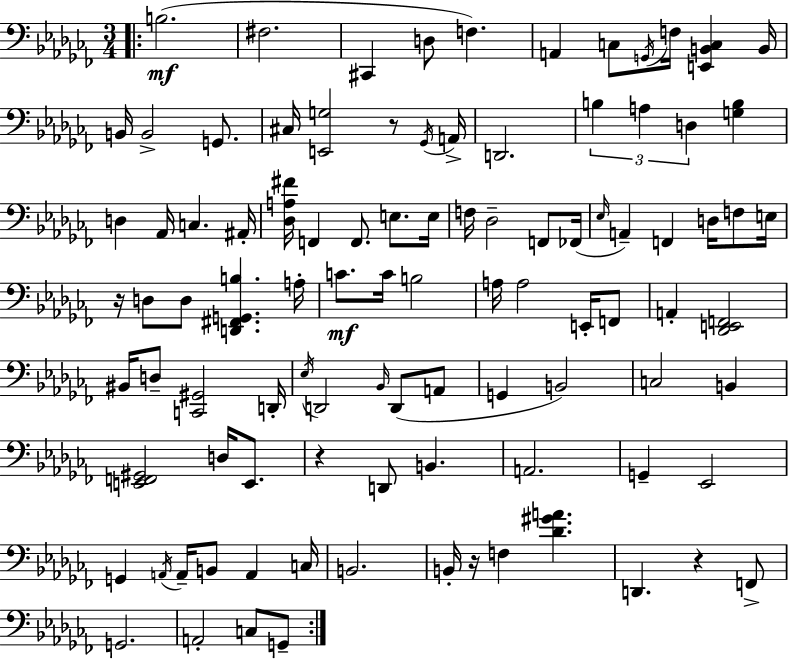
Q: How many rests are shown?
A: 5